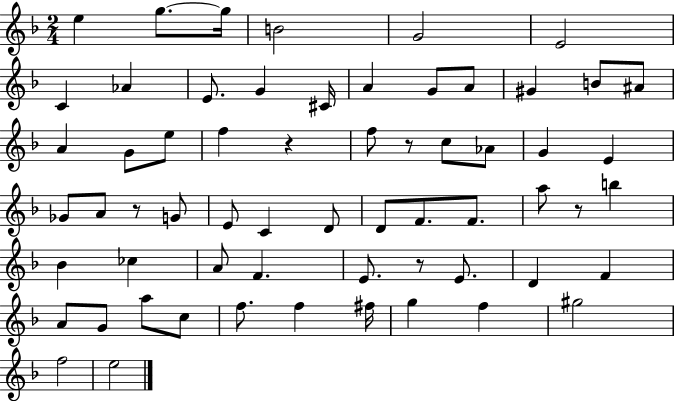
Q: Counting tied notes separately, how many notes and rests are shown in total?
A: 62